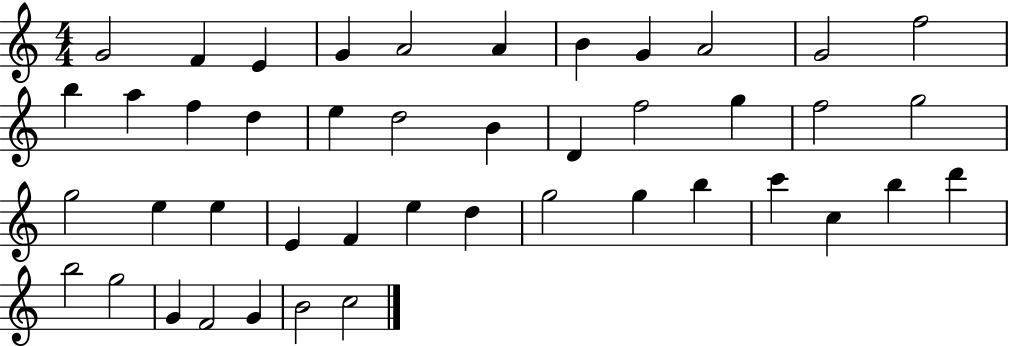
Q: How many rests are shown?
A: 0